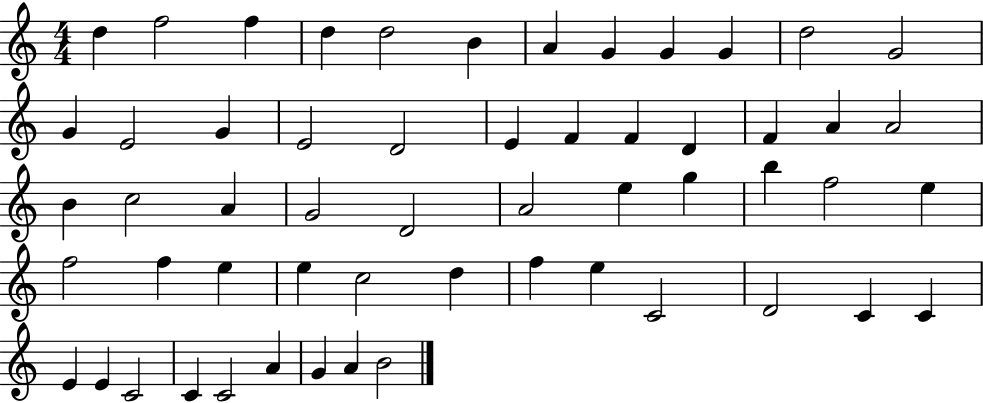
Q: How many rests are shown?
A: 0